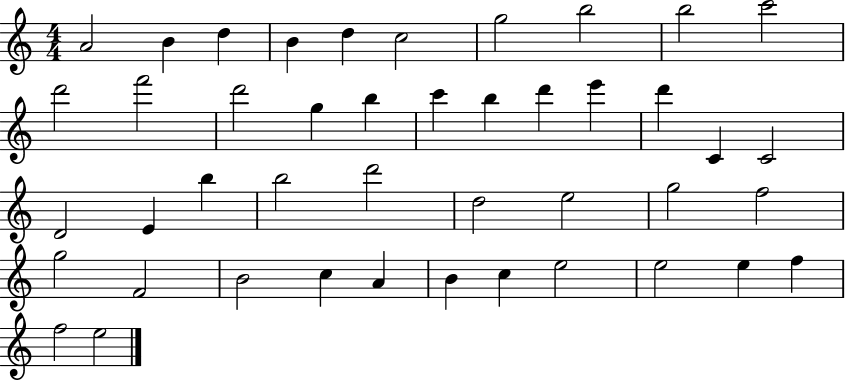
{
  \clef treble
  \numericTimeSignature
  \time 4/4
  \key c \major
  a'2 b'4 d''4 | b'4 d''4 c''2 | g''2 b''2 | b''2 c'''2 | \break d'''2 f'''2 | d'''2 g''4 b''4 | c'''4 b''4 d'''4 e'''4 | d'''4 c'4 c'2 | \break d'2 e'4 b''4 | b''2 d'''2 | d''2 e''2 | g''2 f''2 | \break g''2 f'2 | b'2 c''4 a'4 | b'4 c''4 e''2 | e''2 e''4 f''4 | \break f''2 e''2 | \bar "|."
}